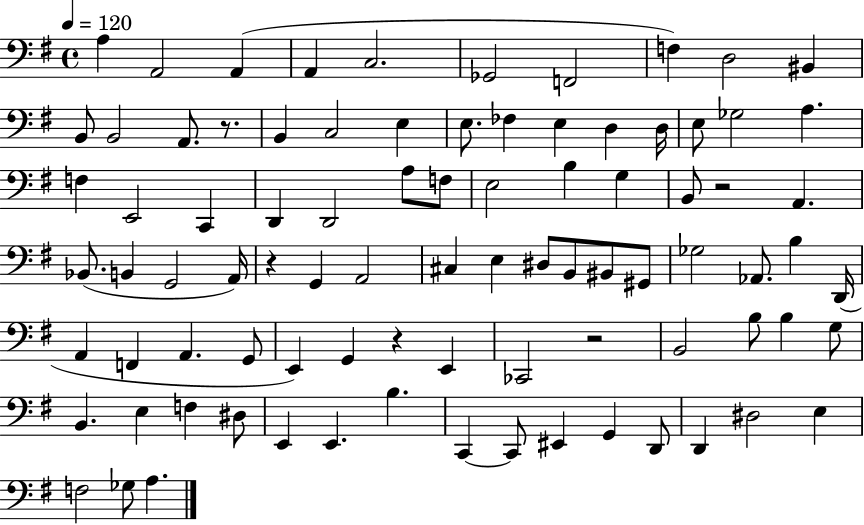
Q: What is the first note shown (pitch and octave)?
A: A3